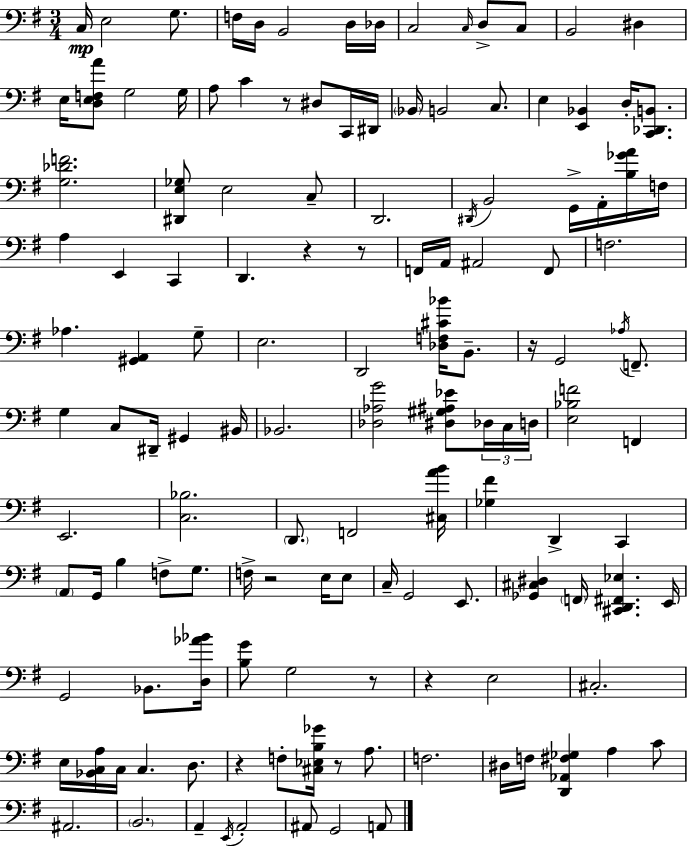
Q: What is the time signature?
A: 3/4